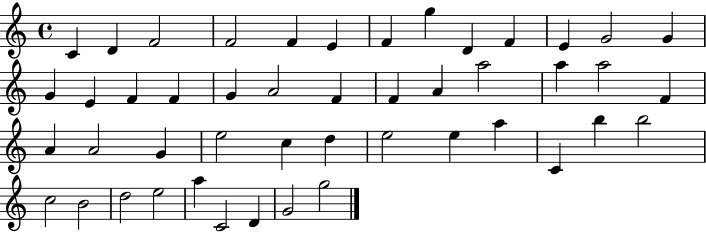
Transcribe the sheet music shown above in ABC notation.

X:1
T:
M:C
L:1/8
K:C
C2 D2 F4 | F4 F2 E2 | F2 g2 D2 F2 | E2 G4 G2 |
G2 E2 F2 F2 | G2 A4 F2 | F2 A2 a4 | a2 a4 F2 |
A2 A4 G2 | e4 c2 d2 | e4 e2 a2 | C2 b2 b4 |
c4 B4 | d4 e4 | a2 C4 D2 | G4 g4 |]